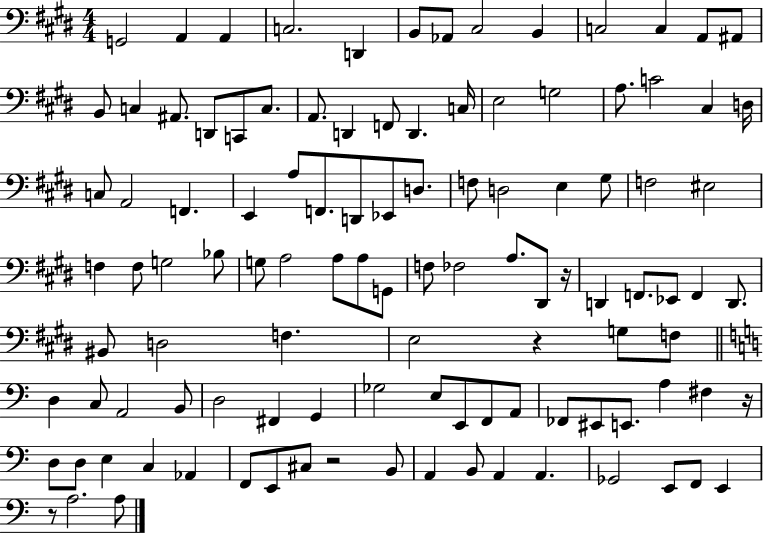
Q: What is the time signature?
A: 4/4